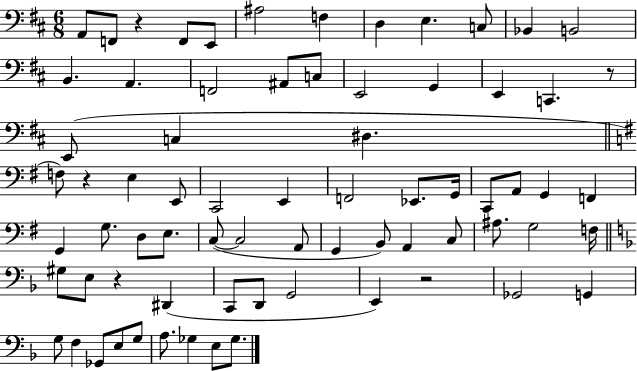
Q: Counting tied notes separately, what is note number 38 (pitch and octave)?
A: D3